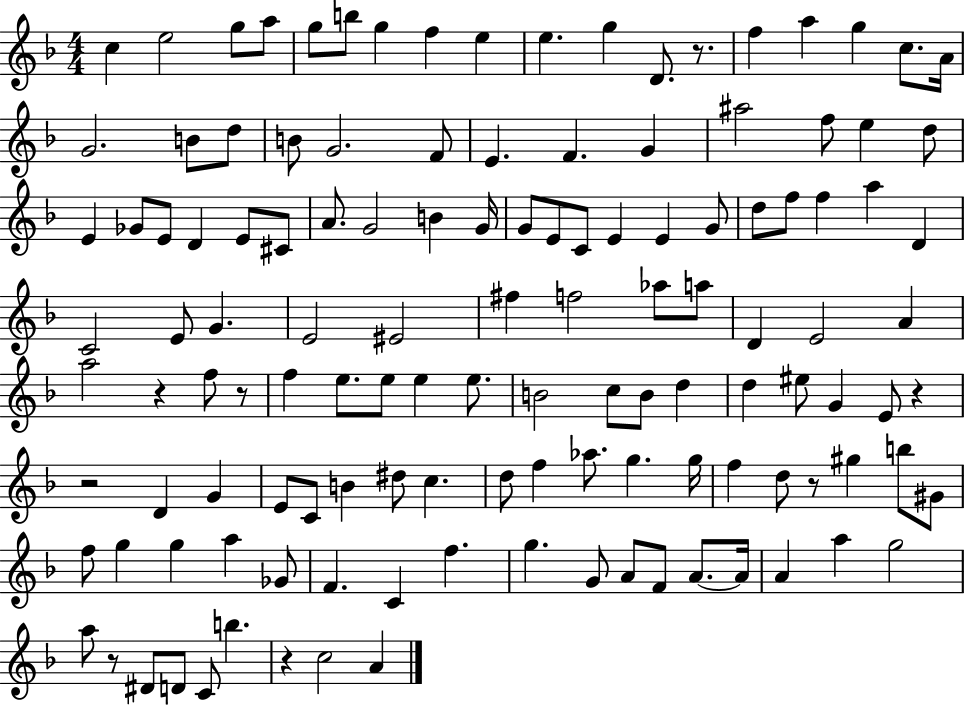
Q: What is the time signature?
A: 4/4